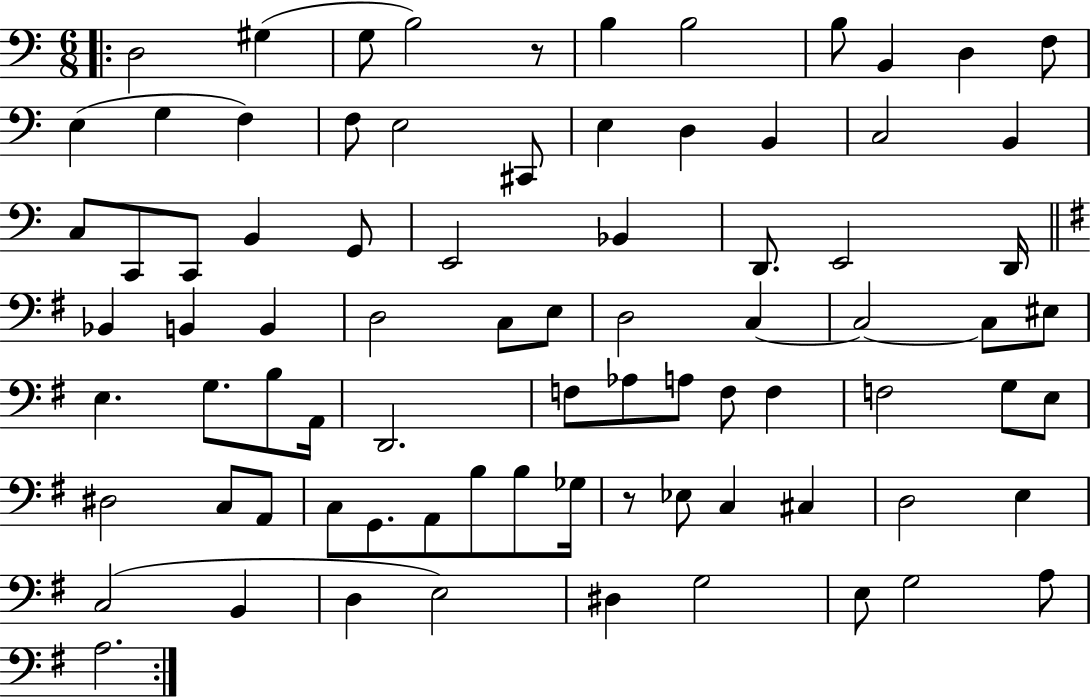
X:1
T:
M:6/8
L:1/8
K:C clef=bass
|: D,4 (^G,2 | G, B,4) z | B,2 B,4 | B, B,,2 D,2 F, |
(E,2 G,2 F,2) | F, E,4 ^C,, | E,2 D,2 B,,2 | C,4 B,,2 |
C, C,, C,, B,,2 G,, | E,,4 _B,,2 | D,,3/2 E,,4 D,,/2 ||
K:G clef=bass
_B,,2 =B,,2 =B,,2 | D,4 C, E, | D,4 C,2- | C,4- C, ^E, |
E,3 G,3/2 B, A,,/2 | D,,6 | =F, _A, =A, =F, =F,2 | =F,4 G, E, |
^D,4 C, A,, | C, G,,3/2 A,, B, B, _G,/2 | z _E, C,2 ^C,2 | D,4 E,2 |
(C,4 B,,2 | D,2 E,4) | ^D,2 G,4 | E, G,4 A, |
A,6 :|